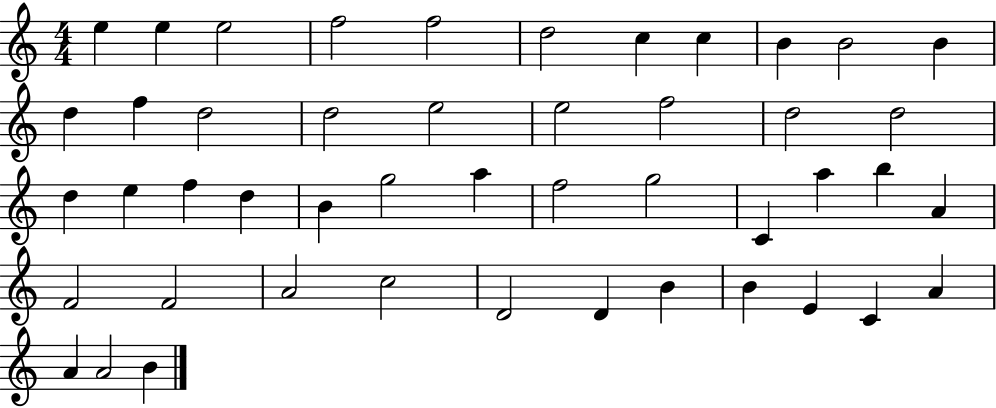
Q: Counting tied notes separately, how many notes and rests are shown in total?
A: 47